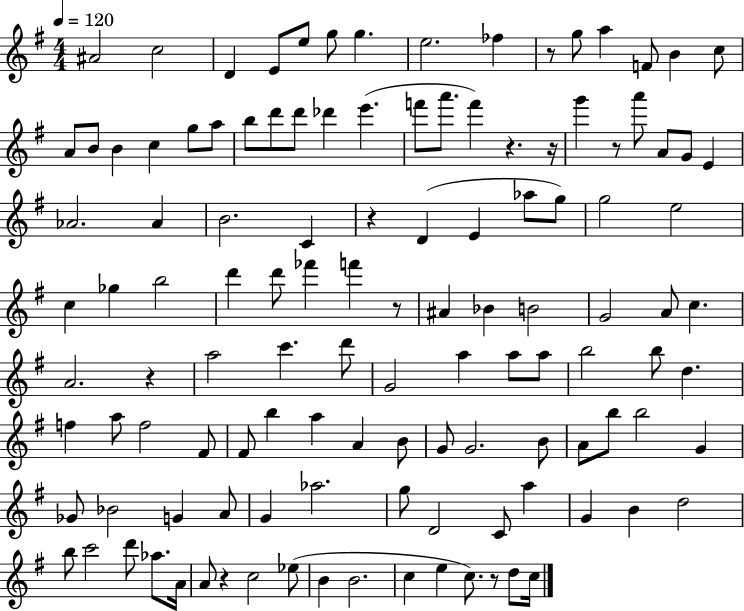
{
  \clef treble
  \numericTimeSignature
  \time 4/4
  \key g \major
  \tempo 4 = 120
  ais'2 c''2 | d'4 e'8 e''8 g''8 g''4. | e''2. fes''4 | r8 g''8 a''4 f'8 b'4 c''8 | \break a'8 b'8 b'4 c''4 g''8 a''8 | b''8 d'''8 d'''8 des'''4 e'''4.( | f'''8 a'''8. f'''4) r4. r16 | g'''4 r8 a'''8 a'8 g'8 e'4 | \break aes'2. aes'4 | b'2. c'4 | r4 d'4( e'4 aes''8 g''8) | g''2 e''2 | \break c''4 ges''4 b''2 | d'''4 d'''8 fes'''4 f'''4 r8 | ais'4 bes'4 b'2 | g'2 a'8 c''4. | \break a'2. r4 | a''2 c'''4. d'''8 | g'2 a''4 a''8 a''8 | b''2 b''8 d''4. | \break f''4 a''8 f''2 fis'8 | fis'8 b''4 a''4 a'4 b'8 | g'8 g'2. b'8 | a'8 b''8 b''2 g'4 | \break ges'8 bes'2 g'4 a'8 | g'4 aes''2. | g''8 d'2 c'8 a''4 | g'4 b'4 d''2 | \break b''8 c'''2 d'''8 aes''8. a'16 | a'8 r4 c''2 ees''8( | b'4 b'2. | c''4 e''4 c''8.) r8 d''8 c''16 | \break \bar "|."
}